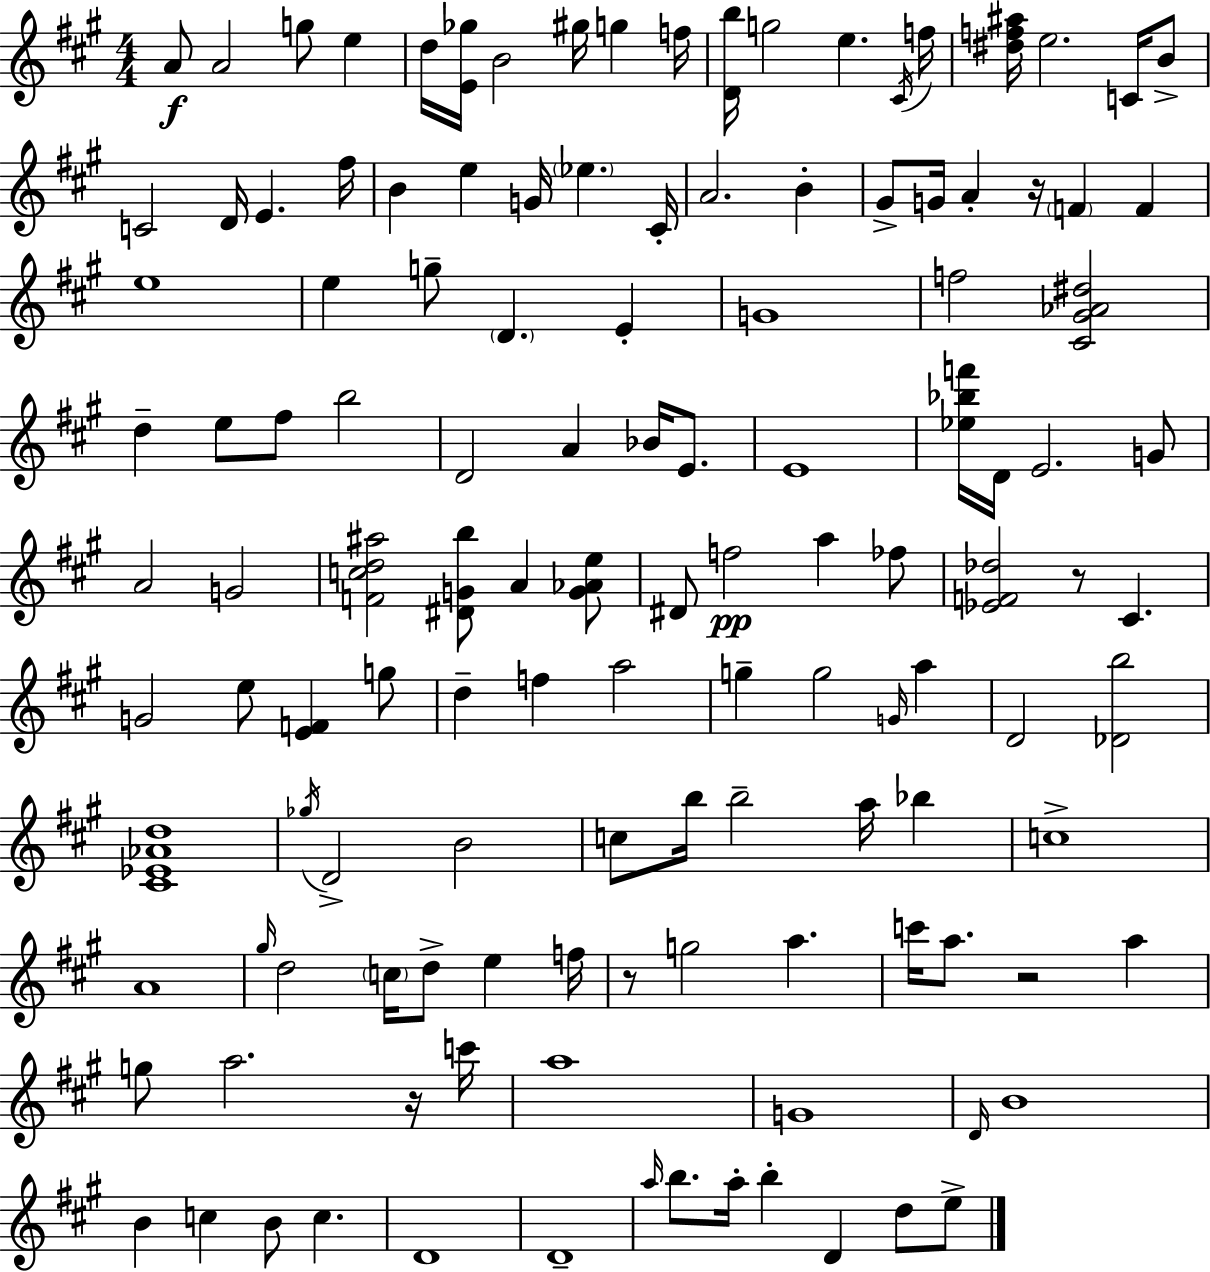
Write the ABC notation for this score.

X:1
T:
M:4/4
L:1/8
K:A
!f!A A4 =g e2 | d/2 [E_g]/2 B4 ^g/2 =g2 =f/2 | [Db]/2 =g4 e3 {/C/2} =f/2 | [^d=f^a]/2 e6 =C/2 !accent!B |
=C4 D/2 E3 f/2 | B2 e2 =G/2 _e3 .C/2 | A6 .B2 | !accent!G =G/2 .A2 z/2 =F2 =F2 |
e8 | e2 !tenuto!=g D3 .E2 | =G8 | =f4 [CG_A^d]4 |
!tenuto!d2 e f b4 | D4 A2 _B/2 E3/2 | E8 | [_e_b=f']/2 D/2 =E6 =G |
A4 =G4 | [=F=cd^a]4 [^D=Gb] =A2 [=G_Ae] | ^D !pp!=f4 a2 _f | [_E=F_d]4 z C3 |
=G4 e [E=F]2 =g | !tenuto!d2 =f2 a4 | !tenuto!=g2 =g4 {=G/2} a2 | D4 [_Db]4 |
[C_E_Ad]8 | {/_g/2} !accent!D4 B4 | =c b/2 !tenuto!b4 a/2 _b2 | !accent!=c8 |
A8 | {g/2} d4 =c/2 !accent!d e2 =f/2 | z =g4 a3 | =c'/2 a3/2 z4 a2 |
=g a6 z/2 =c'/2 | a8 | =G8 | {D/2} B8 |
B2 =c2 B =c3 | D8 | !tenuto!D8 | {a/2} b3/2 .a/2 .b2 D2 d !accent!e |]